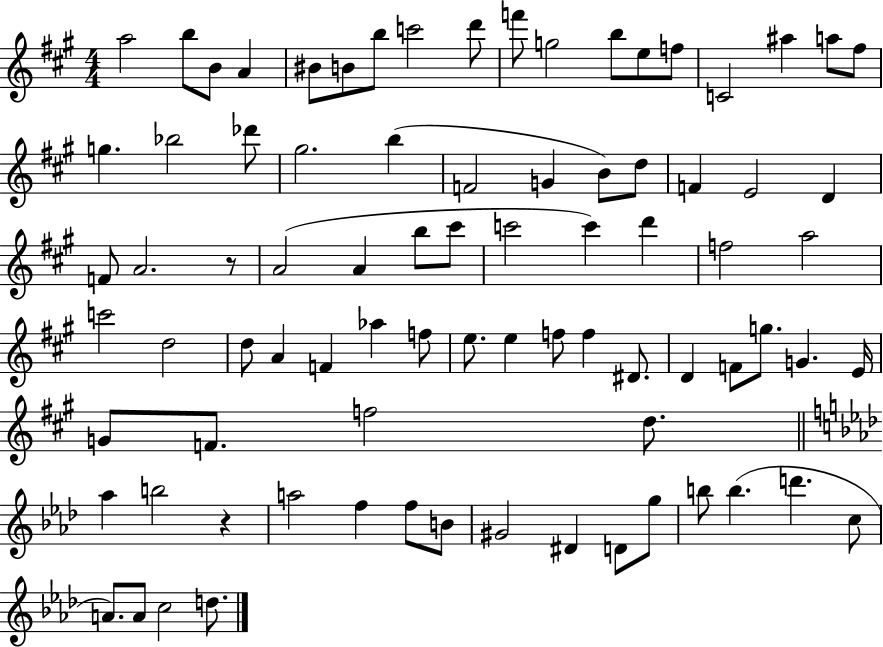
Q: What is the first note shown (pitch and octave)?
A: A5